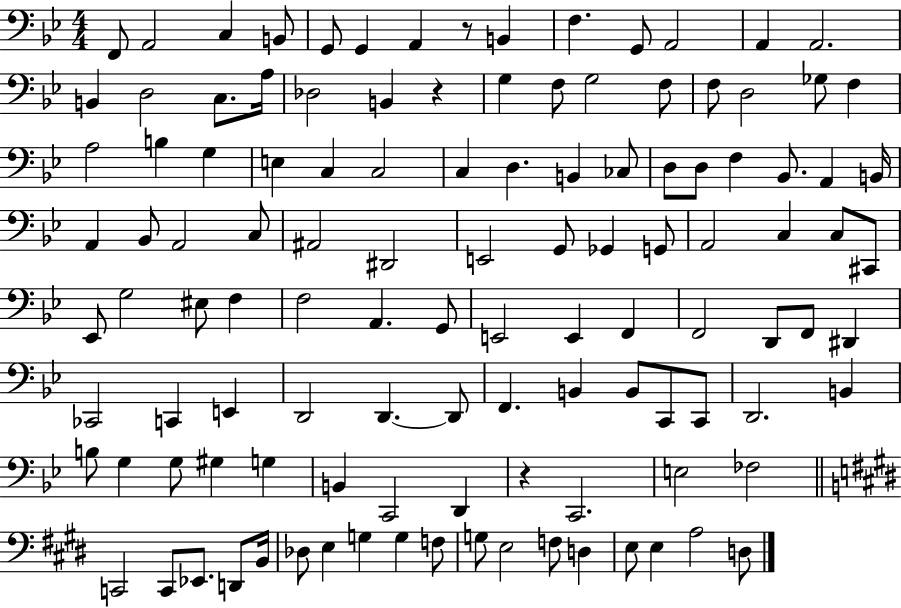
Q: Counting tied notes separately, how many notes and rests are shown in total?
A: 116